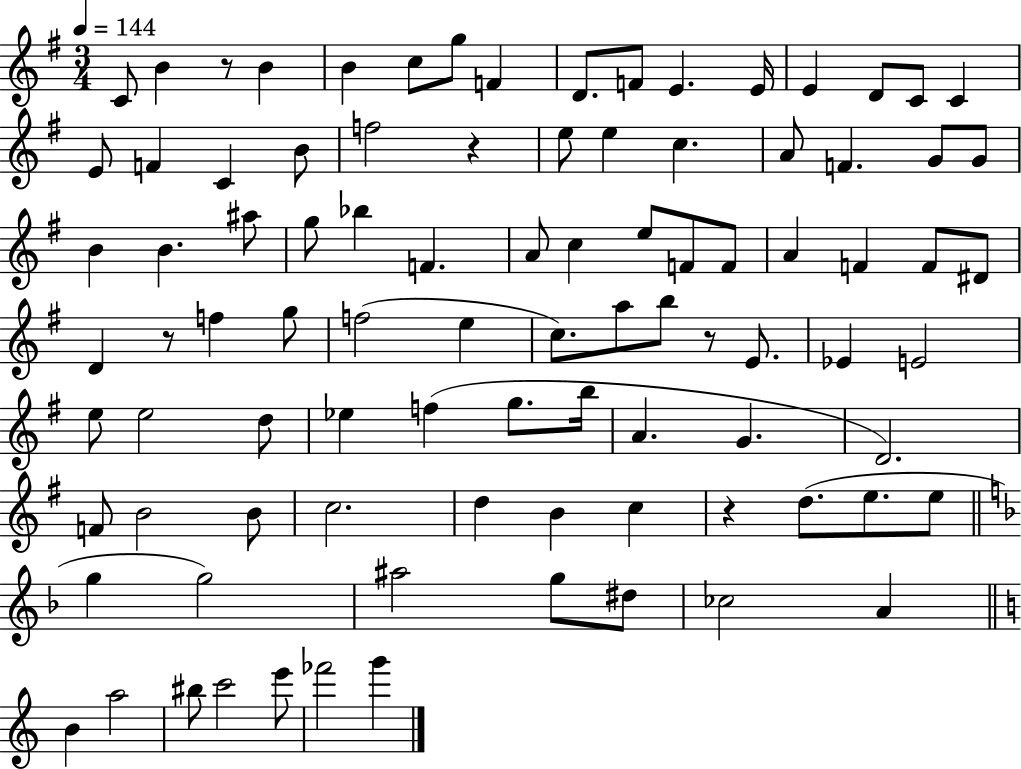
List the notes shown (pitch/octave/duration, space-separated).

C4/e B4/q R/e B4/q B4/q C5/e G5/e F4/q D4/e. F4/e E4/q. E4/s E4/q D4/e C4/e C4/q E4/e F4/q C4/q B4/e F5/h R/q E5/e E5/q C5/q. A4/e F4/q. G4/e G4/e B4/q B4/q. A#5/e G5/e Bb5/q F4/q. A4/e C5/q E5/e F4/e F4/e A4/q F4/q F4/e D#4/e D4/q R/e F5/q G5/e F5/h E5/q C5/e. A5/e B5/e R/e E4/e. Eb4/q E4/h E5/e E5/h D5/e Eb5/q F5/q G5/e. B5/s A4/q. G4/q. D4/h. F4/e B4/h B4/e C5/h. D5/q B4/q C5/q R/q D5/e. E5/e. E5/e G5/q G5/h A#5/h G5/e D#5/e Cb5/h A4/q B4/q A5/h B#5/e C6/h E6/e Fb6/h G6/q